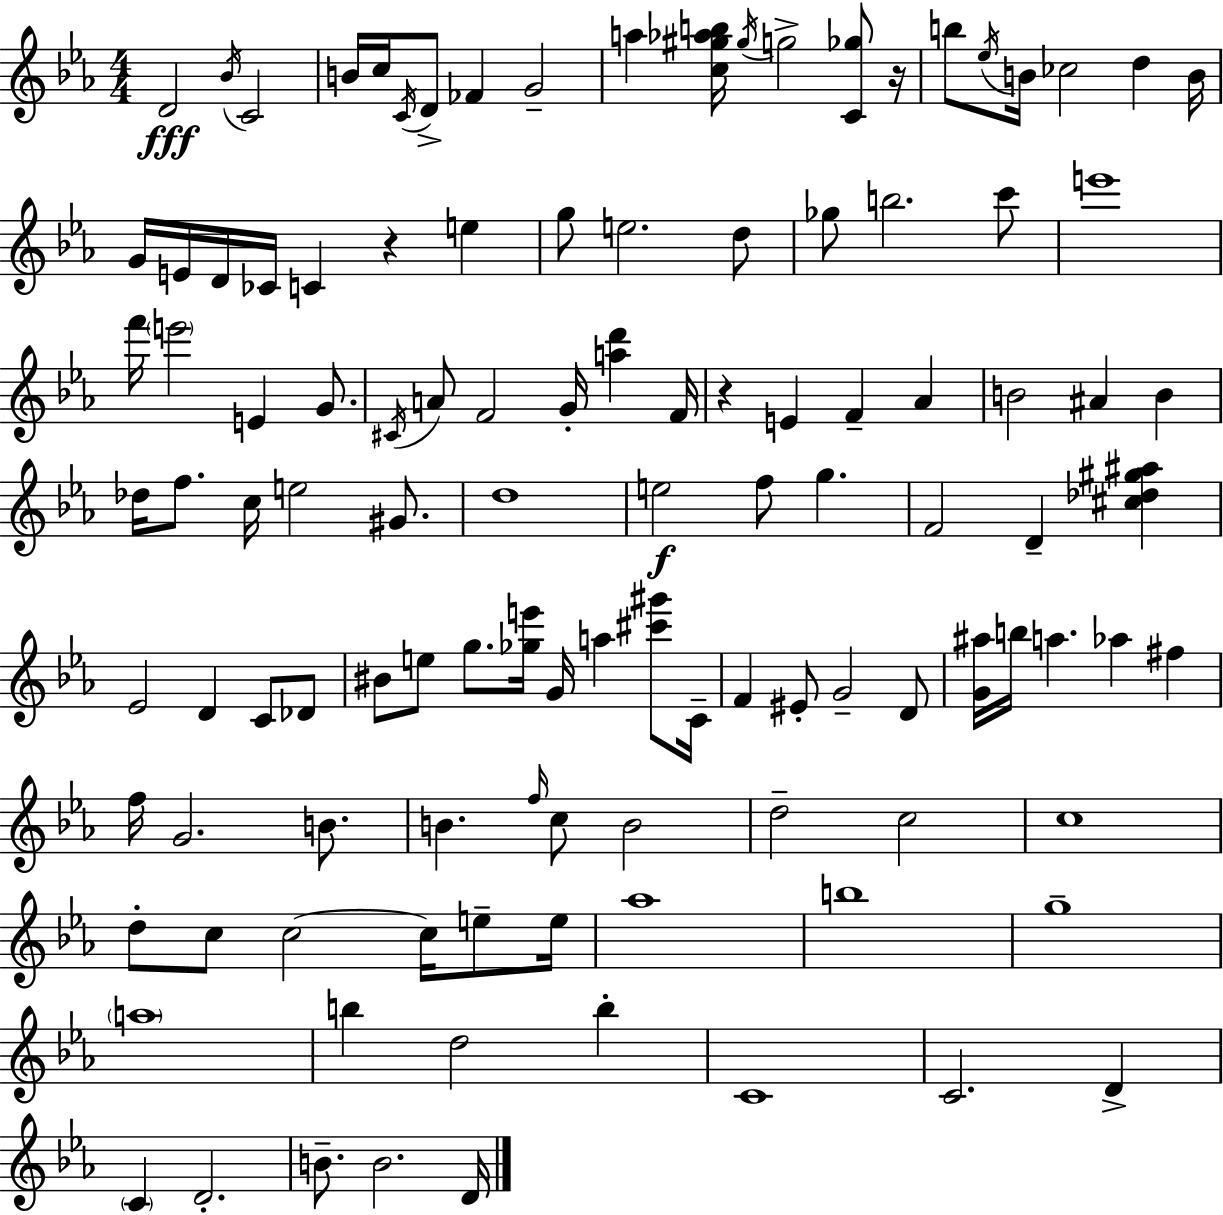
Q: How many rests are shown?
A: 3